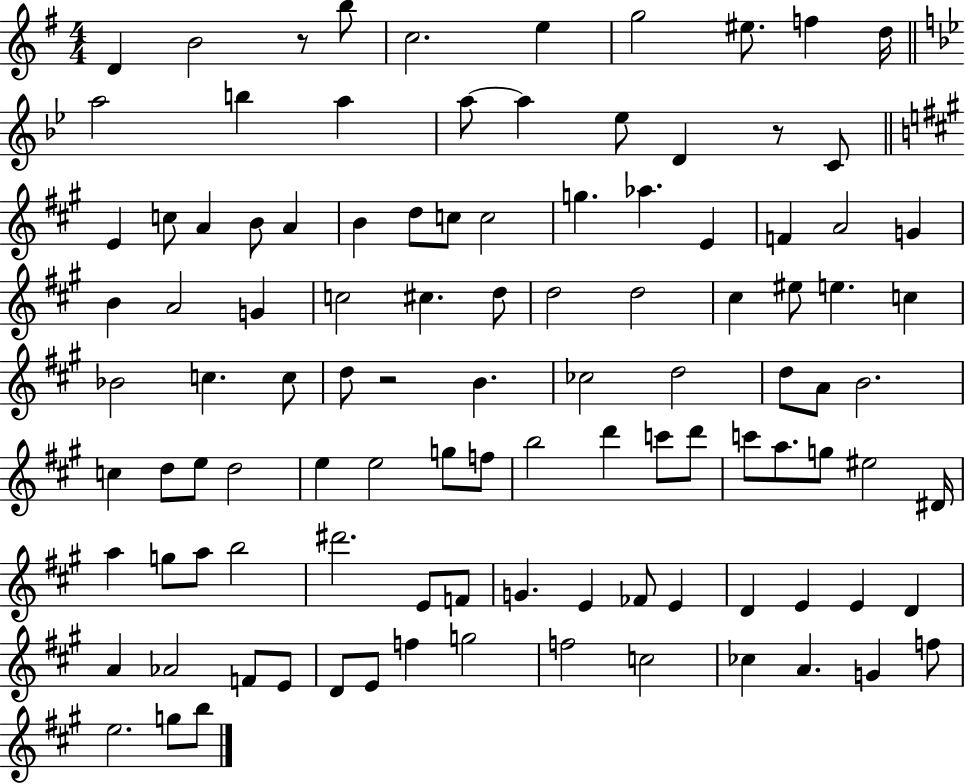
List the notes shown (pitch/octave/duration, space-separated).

D4/q B4/h R/e B5/e C5/h. E5/q G5/h E#5/e. F5/q D5/s A5/h B5/q A5/q A5/e A5/q Eb5/e D4/q R/e C4/e E4/q C5/e A4/q B4/e A4/q B4/q D5/e C5/e C5/h G5/q. Ab5/q. E4/q F4/q A4/h G4/q B4/q A4/h G4/q C5/h C#5/q. D5/e D5/h D5/h C#5/q E#5/e E5/q. C5/q Bb4/h C5/q. C5/e D5/e R/h B4/q. Cb5/h D5/h D5/e A4/e B4/h. C5/q D5/e E5/e D5/h E5/q E5/h G5/e F5/e B5/h D6/q C6/e D6/e C6/e A5/e. G5/e E#5/h D#4/s A5/q G5/e A5/e B5/h D#6/h. E4/e F4/e G4/q. E4/q Fb4/e E4/q D4/q E4/q E4/q D4/q A4/q Ab4/h F4/e E4/e D4/e E4/e F5/q G5/h F5/h C5/h Cb5/q A4/q. G4/q F5/e E5/h. G5/e B5/e